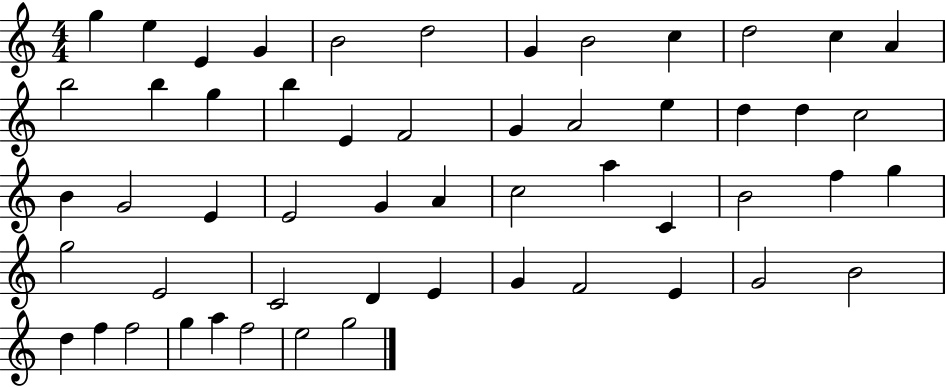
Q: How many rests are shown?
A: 0